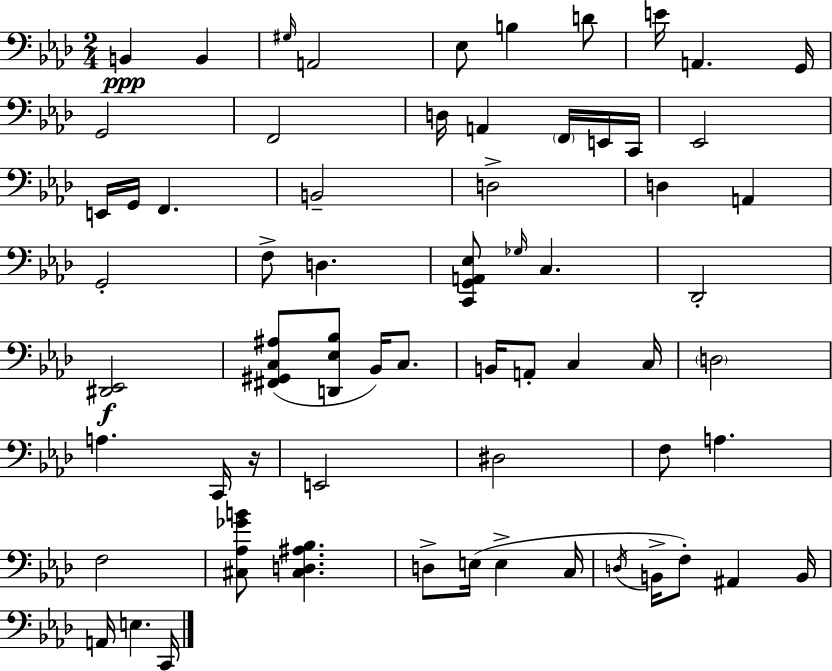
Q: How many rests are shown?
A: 1